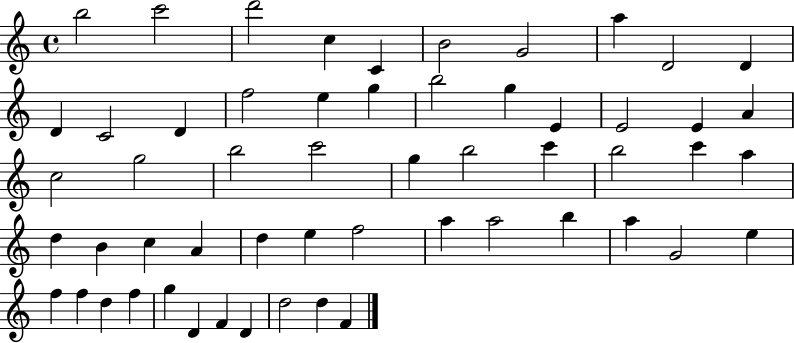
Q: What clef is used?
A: treble